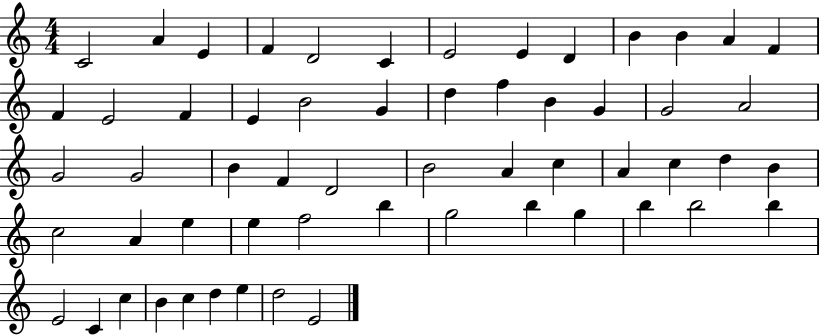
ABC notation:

X:1
T:
M:4/4
L:1/8
K:C
C4 A2 E2 | F2 D4 C2 | E4 E2 D2 | B2 B2 A2 F2 |
F2 E4 F2 | E2 B4 G2 | d2 f2 B2 G2 | G4 A4 |
G4 G4 | B2 F2 D4 | B4 A2 c2 | A2 c2 d2 B2 |
c4 A2 e2 | e2 f4 b2 | g4 b2 g2 | b2 b4 b2 |
E4 C2 c2 | B2 c2 d2 e2 | d4 E4 |]